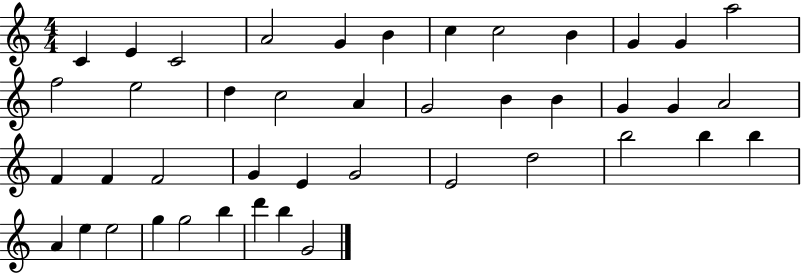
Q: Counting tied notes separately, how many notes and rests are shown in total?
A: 43